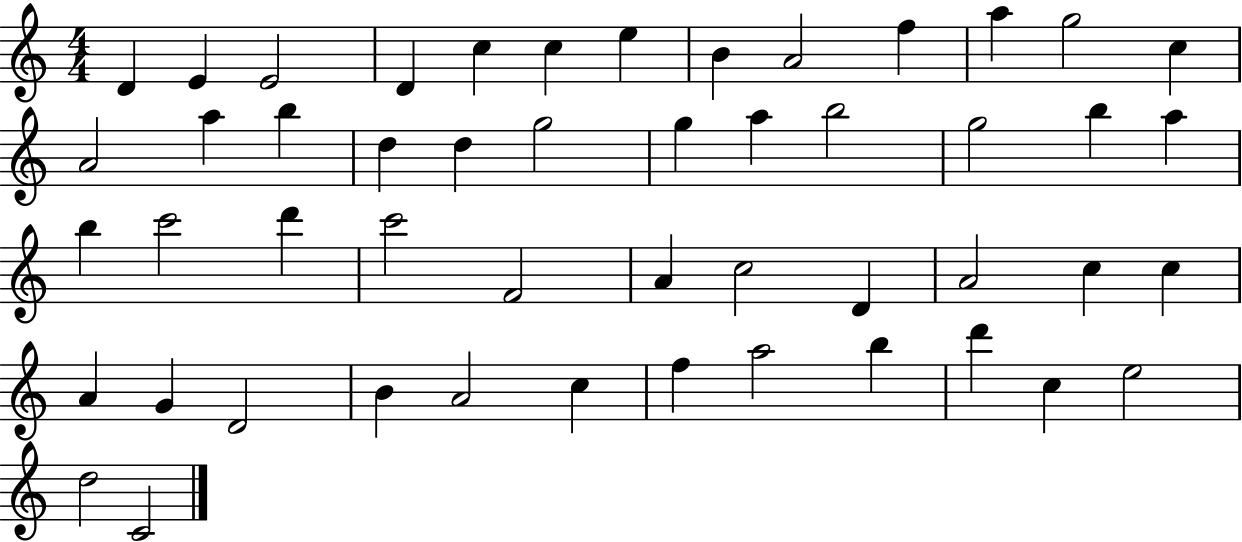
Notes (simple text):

D4/q E4/q E4/h D4/q C5/q C5/q E5/q B4/q A4/h F5/q A5/q G5/h C5/q A4/h A5/q B5/q D5/q D5/q G5/h G5/q A5/q B5/h G5/h B5/q A5/q B5/q C6/h D6/q C6/h F4/h A4/q C5/h D4/q A4/h C5/q C5/q A4/q G4/q D4/h B4/q A4/h C5/q F5/q A5/h B5/q D6/q C5/q E5/h D5/h C4/h